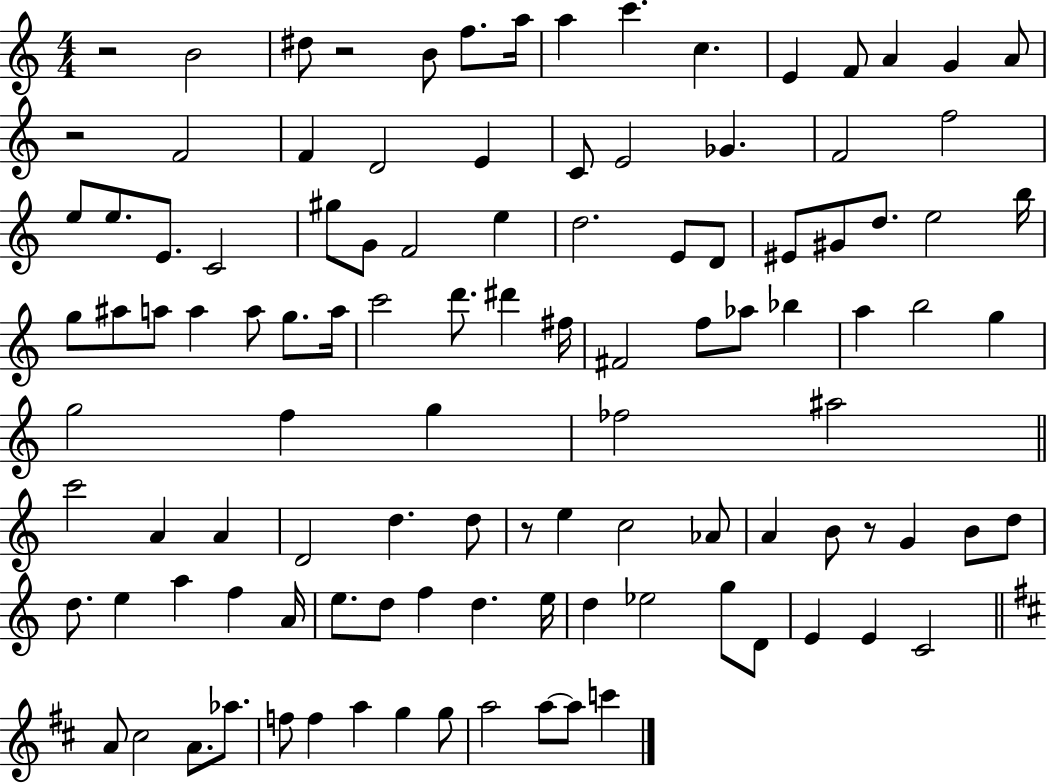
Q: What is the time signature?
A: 4/4